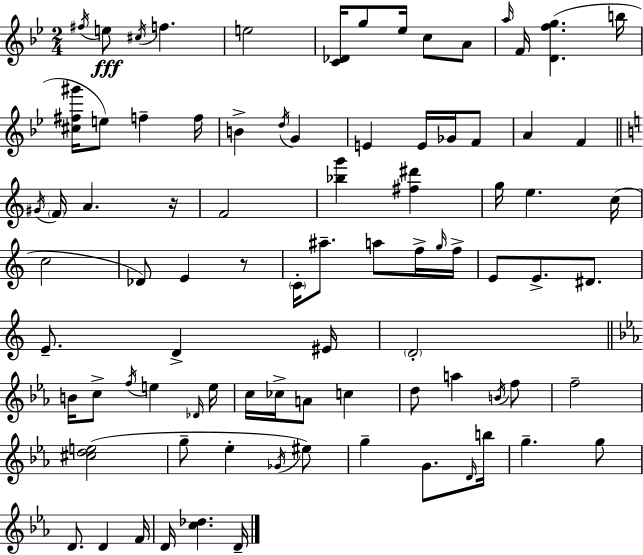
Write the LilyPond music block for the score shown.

{
  \clef treble
  \numericTimeSignature
  \time 2/4
  \key bes \major
  \acciaccatura { fis''16 }\fff e''8 \acciaccatura { cis''16 } f''4. | e''2 | <c' des'>16 g''8 ees''16 c''8 a'8 | \grace { a''16 } f'16 <d' f'' g''>4.( b''16 | \break <cis'' fis'' gis'''>16 e''8) f''4-- f''16 | b'4-> \acciaccatura { d''16 } g'4 | e'4 e'16 ges'16 f'8 | a'4 f'4 | \break \bar "||" \break \key a \minor \acciaccatura { gis'16 } \parenthesize f'16 a'4. r16 | f'2 | <bes'' g'''>4 <fis'' dis'''>4 | g''16 e''4. c''16( | \break c''2 | des'8) e'4 r8 | \parenthesize c'16-. ais''8.-- a''8 f''16-> \grace { g''16 } f''16-> | e'8 e'8.-> dis'8. | \break e'8.-- d'4-> eis'16 | \parenthesize d'2-. | \bar "||" \break \key ees \major b'16 c''8-> \acciaccatura { f''16 } e''4 \grace { des'16 } e''16 | c''16 ces''16-> a'8 c''4 | d''8 a''4 \acciaccatura { b'16 } f''8 | f''2-- | \break <cis'' d'' e''>2( | g''8-- ees''4-. \acciaccatura { ges'16 } eis''8) | g''4-- g'8. \grace { d'16 } b''16 | g''4.-- g''8 | \break d'8. d'4 f'16 | d'16 <c'' des''>4. d'16-- | \bar "|."
}